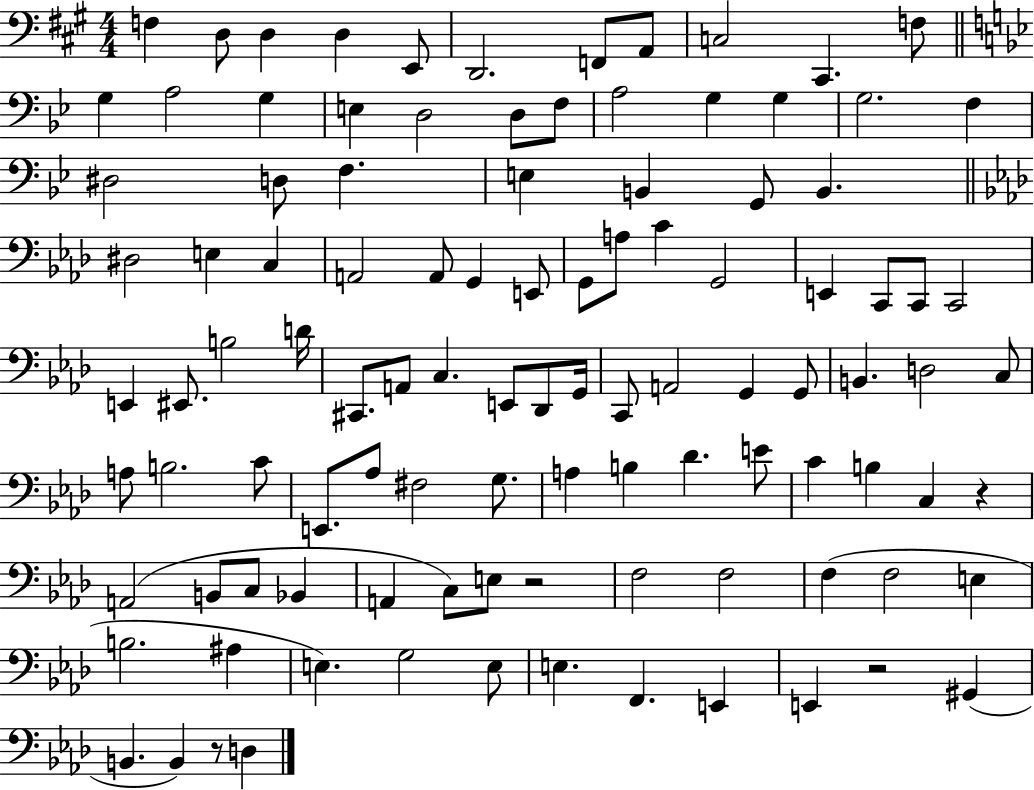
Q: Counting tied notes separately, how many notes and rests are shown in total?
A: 105